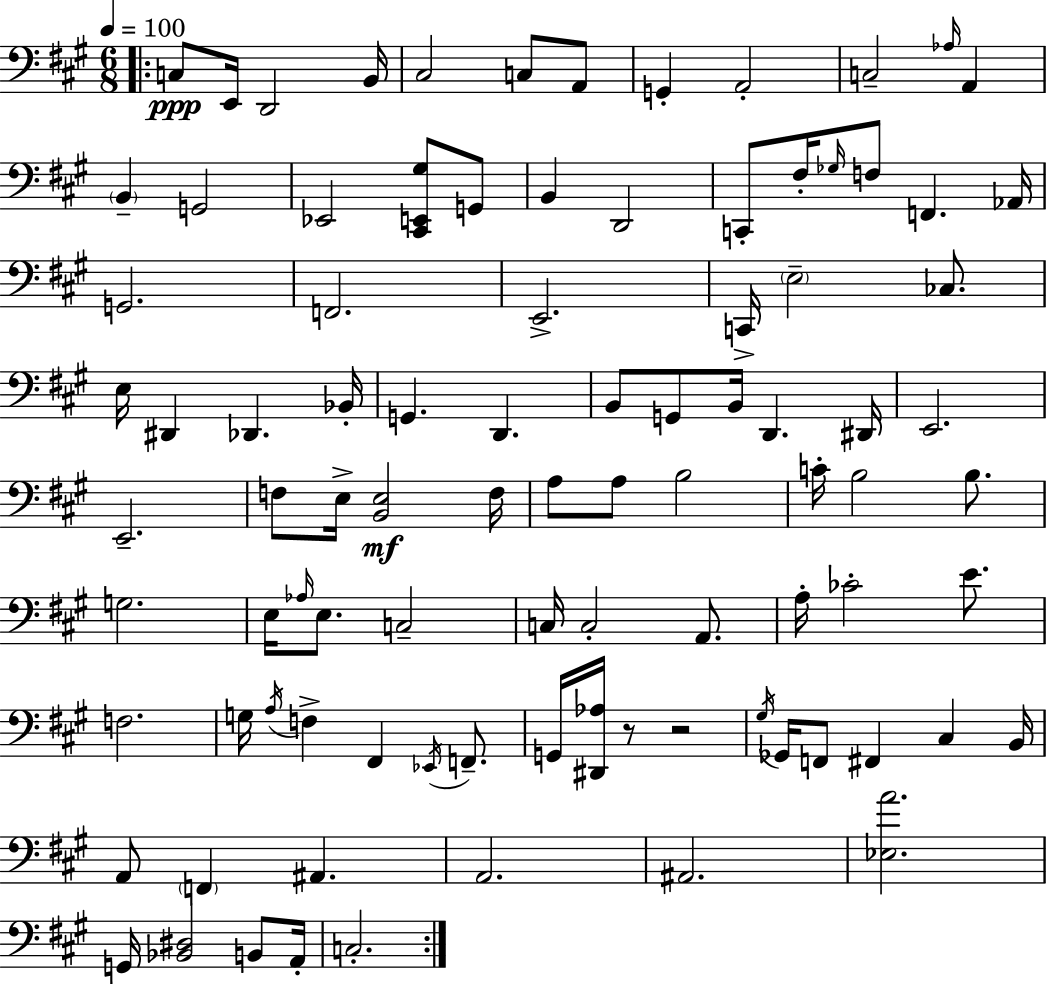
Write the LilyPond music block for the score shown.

{
  \clef bass
  \numericTimeSignature
  \time 6/8
  \key a \major
  \tempo 4 = 100
  \repeat volta 2 { \bar ".|:" c8\ppp e,16 d,2 b,16 | cis2 c8 a,8 | g,4-. a,2-. | c2-- \grace { aes16 } a,4 | \break \parenthesize b,4-- g,2 | ees,2 <cis, e, gis>8 g,8 | b,4 d,2 | c,8-. fis16-. \grace { ges16 } f8 f,4. aes,16 | \break g,2. | f,2. | e,2.-> | c,16-> \parenthesize e2-- ces8. | \break e16 dis,4 des,4. bes,16-. | g,4. d,4. | b,8 g,8 b,16 d,4. dis,16 | e,2. | \break e,2.-- | f8 e16-> <b, e>2\mf f16 | a8 a8 b2 | c'16-. b2 b8. | \break g2. | e16 \grace { aes16 } e8. c2-- | c16 c2-. a,8. | a16-. ces'2-. e'8. | \break f2. | g16 \acciaccatura { a16 } f4-> fis,4 \acciaccatura { ees,16 } f,8.-- | g,16 <dis, aes>16 r8 r2 | \acciaccatura { gis16 } ges,16 f,8 fis,4 cis4 b,16 | \break a,8 \parenthesize f,4 ais,4. | a,2. | ais,2. | <ees a'>2. | \break g,16 <bes, dis>2 b,8 a,16-. | c2.-. | }
}